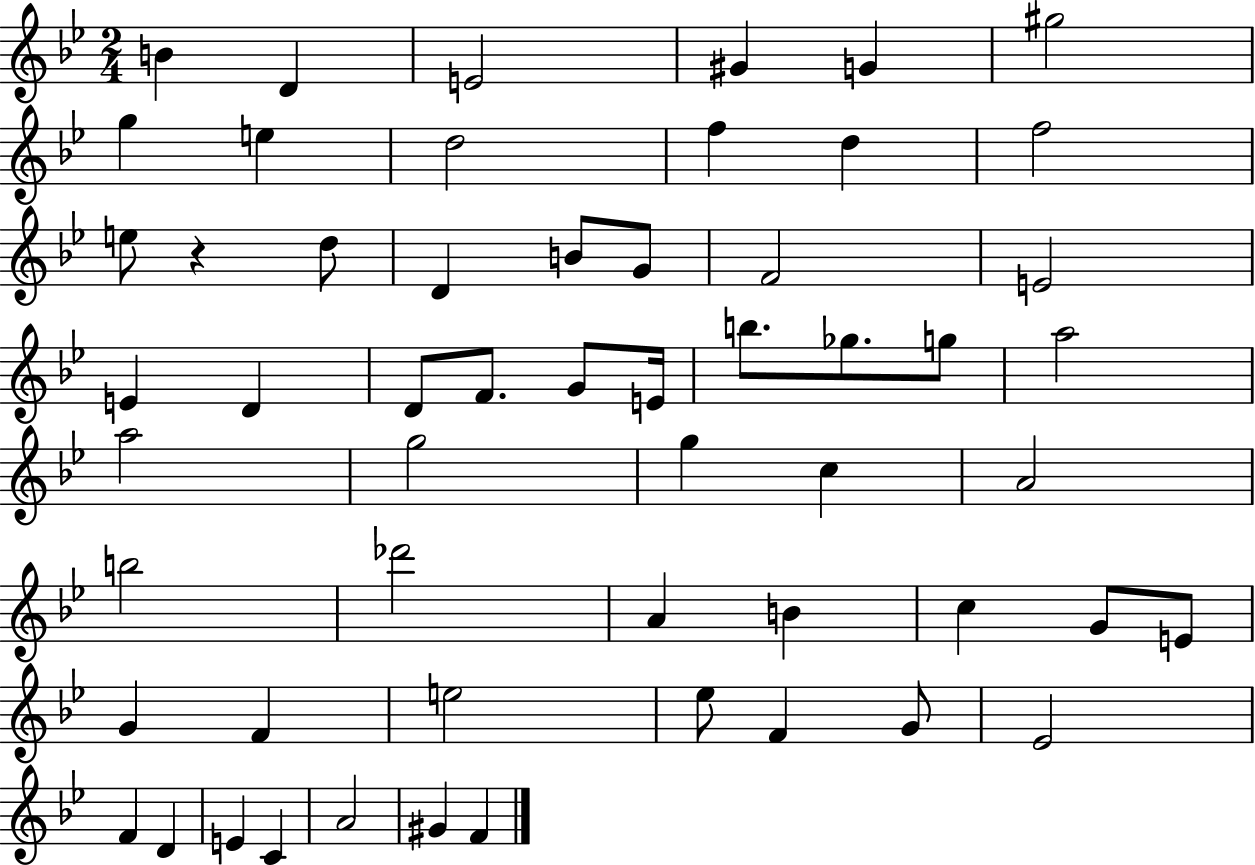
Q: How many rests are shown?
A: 1